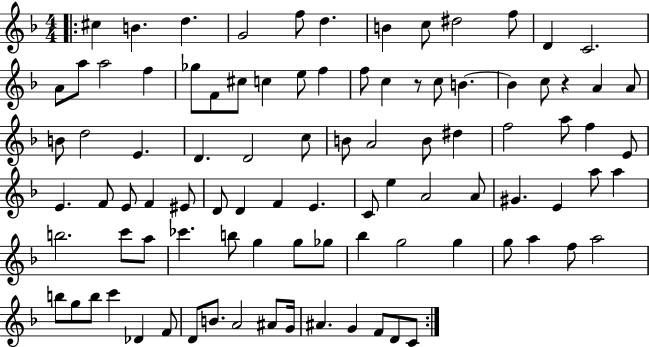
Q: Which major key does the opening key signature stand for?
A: F major